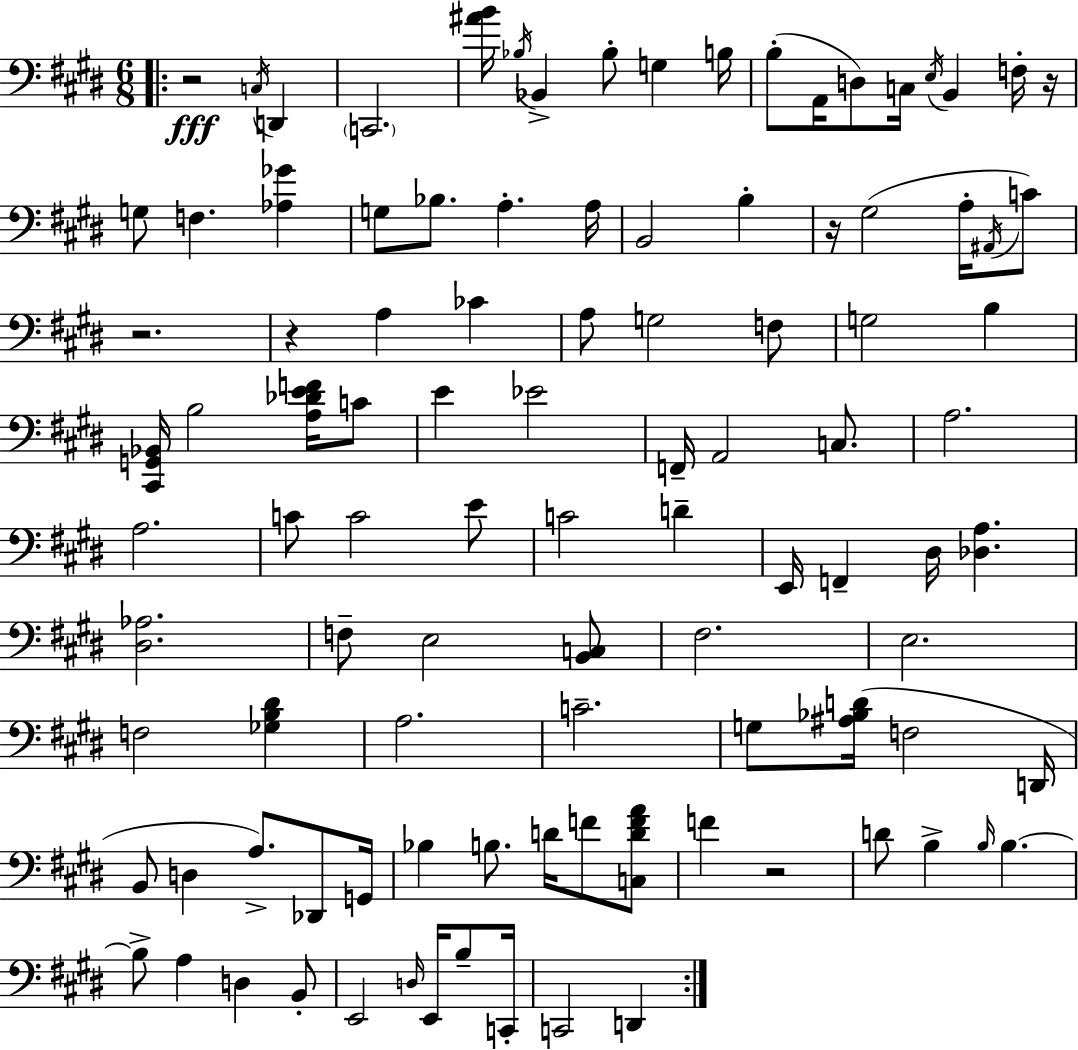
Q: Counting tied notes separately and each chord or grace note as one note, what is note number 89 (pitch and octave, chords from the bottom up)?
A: B2